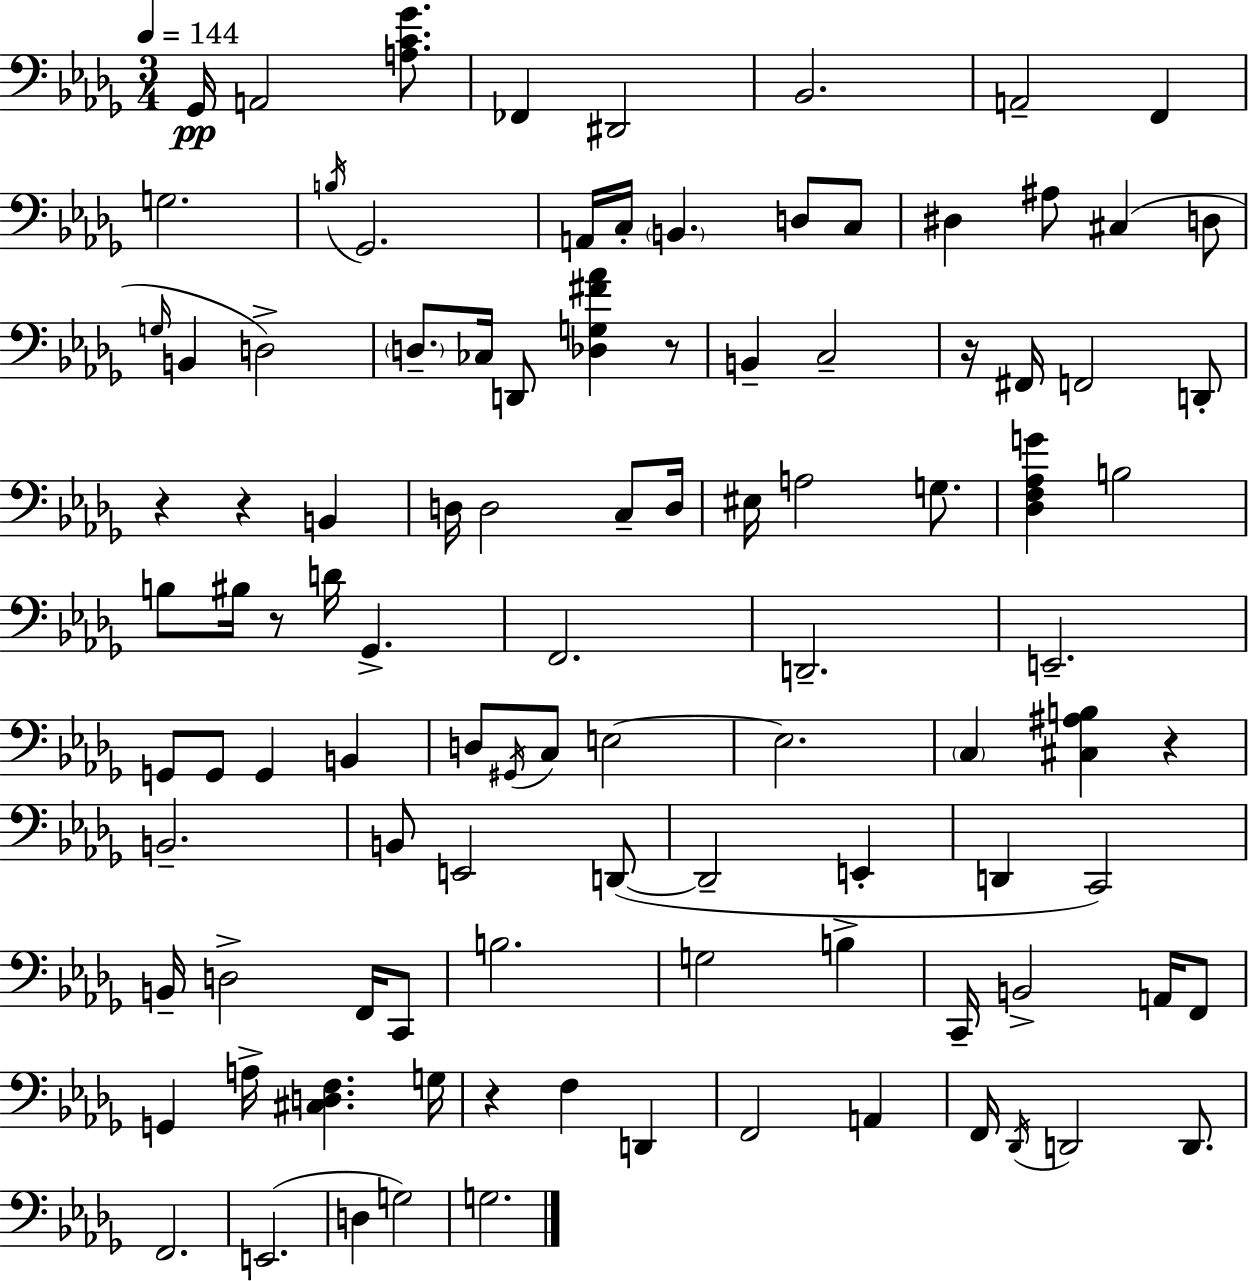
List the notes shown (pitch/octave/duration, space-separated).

Gb2/s A2/h [A3,C4,Gb4]/e. Fb2/q D#2/h Bb2/h. A2/h F2/q G3/h. {B3/s} Gb2/h. A2/s C3/s B2/q. D3/e C3/e D#3/q A#3/e C#3/q D3/e {G3/s} B2/q D3/h D3/e. Cb3/s D2/e [Db3,G3,F#4,Ab4]/q R/e B2/q C3/h R/s F#2/s F2/h D2/e R/q R/q B2/q D3/s D3/h C3/e D3/s E#3/s A3/h G3/e. [Db3,F3,Ab3,G4]/q B3/h B3/e B#3/s R/e D4/s Gb2/q. F2/h. D2/h. E2/h. G2/e G2/e G2/q B2/q D3/e {G#2/s} C3/e E3/h E3/h. C3/q [C#3,A#3,B3]/q R/q B2/h. B2/e E2/h D2/e D2/h E2/q D2/q C2/h B2/s D3/h F2/s C2/e B3/h. G3/h B3/q C2/s B2/h A2/s F2/e G2/q A3/s [C#3,D3,F3]/q. G3/s R/q F3/q D2/q F2/h A2/q F2/s {Db2/s} D2/h D2/e. F2/h. E2/h. D3/q G3/h G3/h.